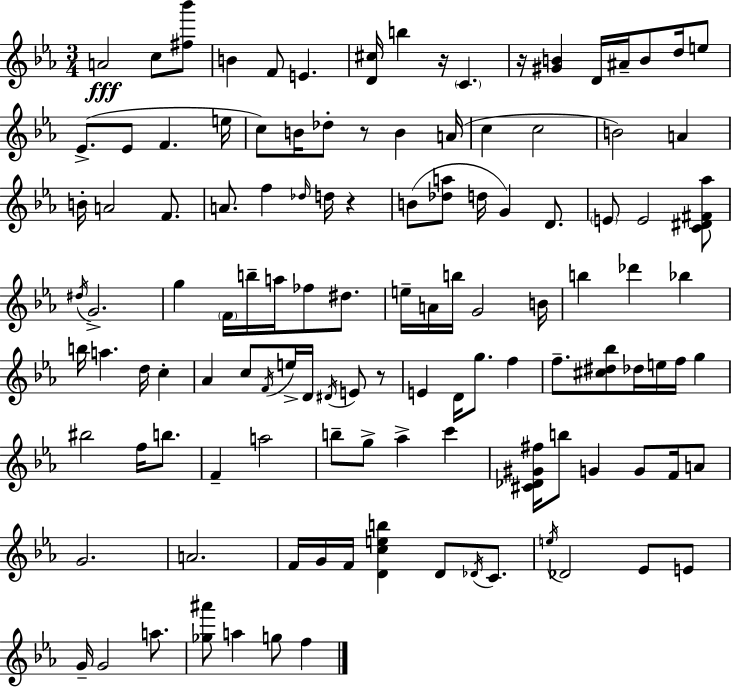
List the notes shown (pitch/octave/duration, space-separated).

A4/h C5/e [F#5,Bb6]/e B4/q F4/e E4/q. [D4,C#5]/s B5/q R/s C4/q. R/s [G#4,B4]/q D4/s A#4/s B4/e D5/s E5/e Eb4/e. Eb4/e F4/q. E5/s C5/e B4/s Db5/e R/e B4/q A4/s C5/q C5/h B4/h A4/q B4/s A4/h F4/e. A4/e. F5/q {Db5/s} D5/s R/q B4/e [Db5,A5]/e D5/s G4/q D4/e. E4/e E4/h [C4,D#4,F#4,Ab5]/e {D#5/s} G4/h. G5/q F4/s B5/s A5/s Fb5/e D#5/e. E5/s A4/s B5/s G4/h B4/s B5/q Db6/q Bb5/q B5/s A5/q. D5/s C5/q Ab4/q C5/e {F4/s} E5/s D4/s {D#4/s} E4/e R/e E4/q D4/s G5/e. F5/q F5/e. [C#5,D#5,Bb5]/e Db5/s E5/s F5/s G5/q B#5/h F5/s B5/e. F4/q A5/h B5/e G5/e Ab5/q C6/q [C#4,Db4,G#4,F#5]/s B5/e G4/q G4/e F4/s A4/e G4/h. A4/h. F4/s G4/s F4/s [D4,C5,E5,B5]/q D4/e {Db4/s} C4/e. {E5/s} Db4/h Eb4/e E4/e G4/s G4/h A5/e. [Gb5,A#6]/e A5/q G5/e F5/q